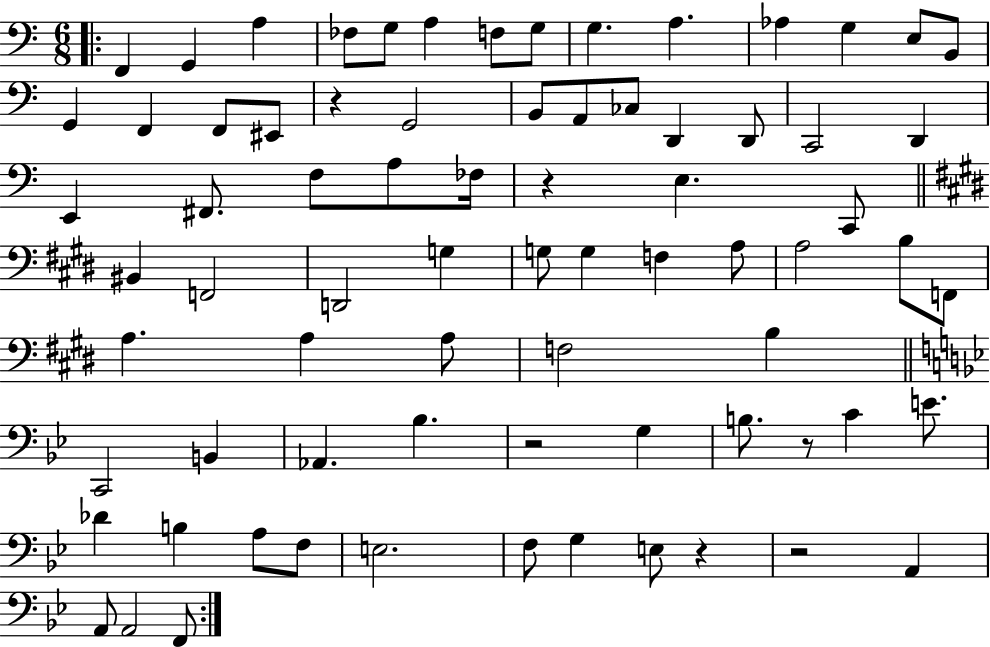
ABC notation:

X:1
T:
M:6/8
L:1/8
K:C clef=bass
|: F,,2 G,,2 A,2 | _F, G, A,2 =F, G, | G,3 A,3 | _A,2 G,2 E, B,, |
G,,2 F,,2 F,, ^E,, | z2 G,,4 | B,, A,, _C, D,,2 D,, | C,,4 D,,2 |
E,,2 ^F,,3/2 =F, A, _F,/2 | z2 E,3 C,, ||
K:E clef=bass
^B,,2 =F,,4 | =D,,4 =G,2 | =G, =G,2 =F,2 A, | A,4 B, =F,, |
A,3 A,2 A, | =F,4 B,2 ||
K:Bb clef=bass
C,,4 =B,,2 | _A,,3 B,3 | z4 G,2 | =B,3/2 z C2 =E3/2 |
_D2 =B,2 A, F, | =E,6 | F, G,2 =E, z2 | z4 A,,2 |
A,, A,,4 F,, :|